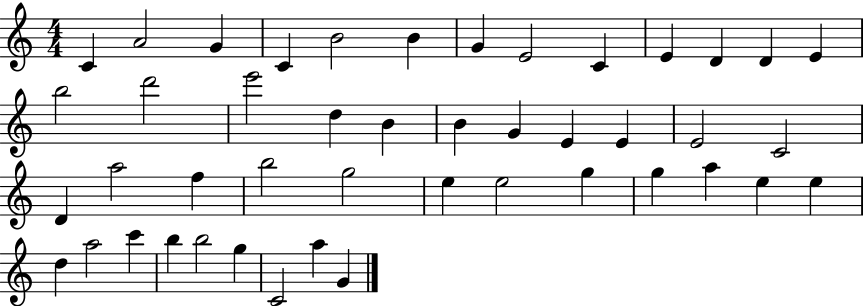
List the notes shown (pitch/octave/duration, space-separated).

C4/q A4/h G4/q C4/q B4/h B4/q G4/q E4/h C4/q E4/q D4/q D4/q E4/q B5/h D6/h E6/h D5/q B4/q B4/q G4/q E4/q E4/q E4/h C4/h D4/q A5/h F5/q B5/h G5/h E5/q E5/h G5/q G5/q A5/q E5/q E5/q D5/q A5/h C6/q B5/q B5/h G5/q C4/h A5/q G4/q